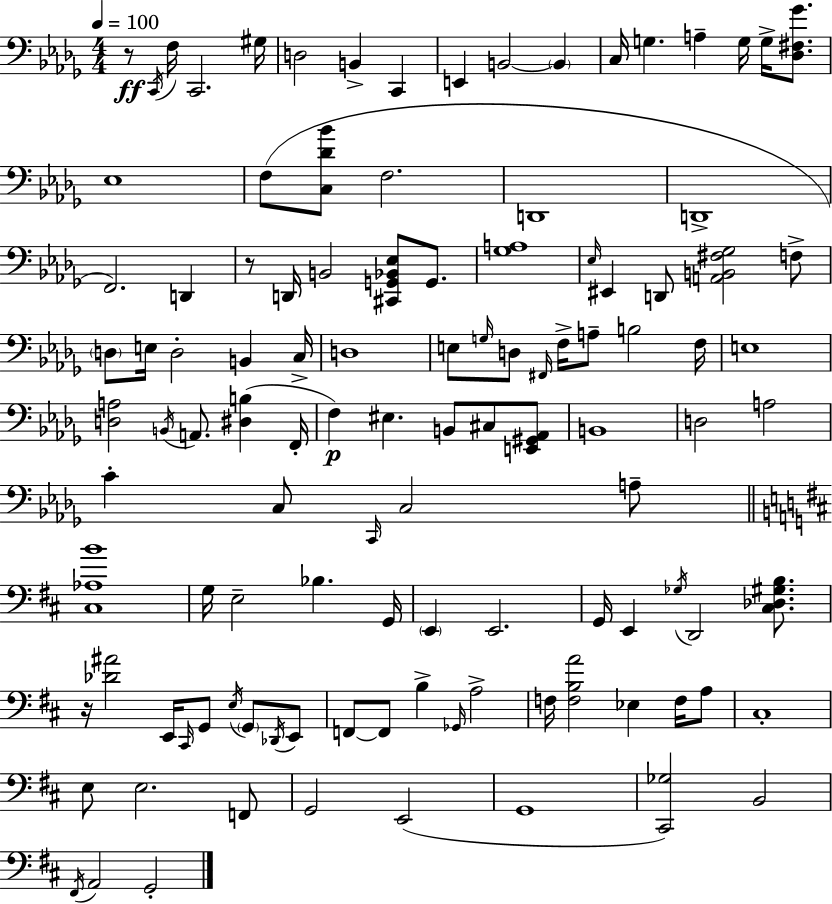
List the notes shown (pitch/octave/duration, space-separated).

R/e {C2/s} F3/s C2/h. G#3/s D3/h B2/q C2/q E2/q B2/h B2/q C3/s G3/q. A3/q G3/s G3/s [Db3,F#3,Gb4]/e. Eb3/w F3/e [C3,Db4,Bb4]/e F3/h. D2/w D2/w F2/h. D2/q R/e D2/s B2/h [C#2,G2,Bb2,Eb3]/e G2/e. [Gb3,A3]/w {Eb3/s} E#2/q D2/e [A2,B2,F#3,Gb3]/h F3/e D3/e E3/s D3/h B2/q C3/s D3/w E3/e {G3/s} D3/e {F#2/s} F3/s A3/e B3/h F3/s E3/w [D3,A3]/h {B2/s} A2/e. [D#3,B3]/q F2/s F3/q E#3/q. B2/e C#3/e [E2,G#2,Ab2]/e B2/w D3/h A3/h C4/q C3/e {C2/s} C3/h A3/e [C#3,Ab3,B4]/w G3/s E3/h Bb3/q. G2/s E2/q E2/h. G2/s E2/q {Gb3/s} D2/h [C#3,Db3,G#3,B3]/e. R/s [Db4,A#4]/h E2/s {C#2/s} G2/e {E3/s} G2/e {Db2/s} E2/e F2/e F2/e B3/q {Gb2/s} A3/h F3/s [F3,B3,A4]/h Eb3/q F3/s A3/e C#3/w E3/e E3/h. F2/e G2/h E2/h G2/w [C#2,Gb3]/h B2/h {F#2/s} A2/h G2/h